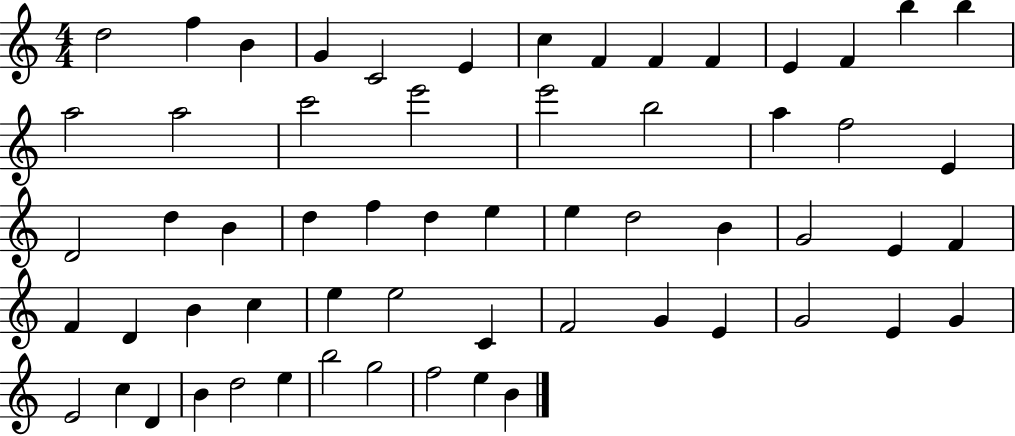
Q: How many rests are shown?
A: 0